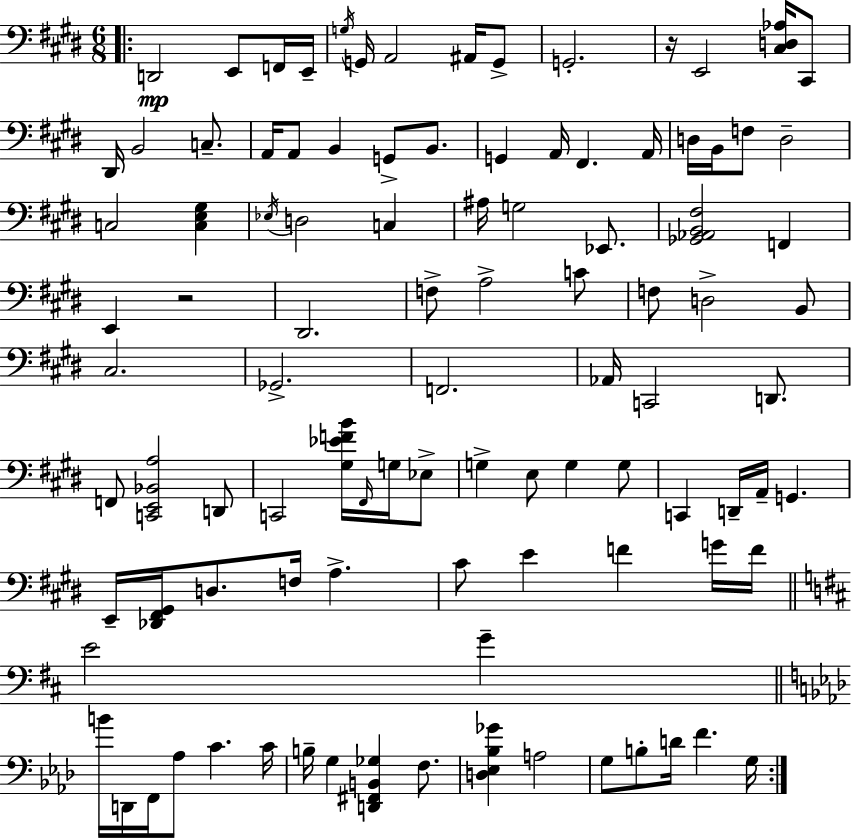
X:1
T:
M:6/8
L:1/8
K:E clef=bass
|: !mp!=D,,4 E,, =F,,/2 !tenuto!E,,/2 | {/=G,/2} =G,,/2 A,,4 ^A,,/2 !accent!=G,, | .=G,,6 | z/2 E,,4 [C,=D,_A,]/2 C,, |
D,,/2 B,,4 !tenuto!=C,3/2 | A,,/2 A,, B,,2 !accent!=G,, B,,3/2 | =G,,2 A,,/2 F,,3 A,,/2 | =D,/2 B,,/2 =F, !tenuto!=D,4 |
=C,4 [=C,E,G,]2 | {/_E,/2} =D,4 =C,2 | ^A,/2 =G,4 _E,,3/2 | [_G,,_A,,B,,F,]4 =F,,2 |
E,,2 z4 | D,,6 | !accent!=F, !accent!A,4 =C | =F, !accent!=D,4 B,, |
C,6 | !accent!_G,,6 | =F,,6 | _A,,/2 =C,,4 =D,,3/2 |
=F,, [=C,,E,,_B,,A,]4 =D,, | =C,,4 [G,_E=FB]/2 {^F,,/2} =G,/2 !accent!_E, | !accent!=G,2 E, =G,2 =G, | =C,,2 !tenuto!=D,,/2 !tenuto!A,,/2 =G,,3 |
!tenuto!E,,/2 [_D,,F,,G,,]/2 =D,3/2 =F,/2 !accent!A,3 | C E2 =F2 =G/2 =F/2 ||
K:D clef=bass
E4 !tenuto!G2 ||
K:Ab clef=bass
=B/2 =D,,/2 F,,/2 A, C3 C/2 | !tenuto!=B,/2 G,2 [=D,,^F,,=B,,_G,]2 =F,3/2 | [=D,E,B,_G]2 =A,4 | G, .=B, =D/2 F3 G,/2 :|